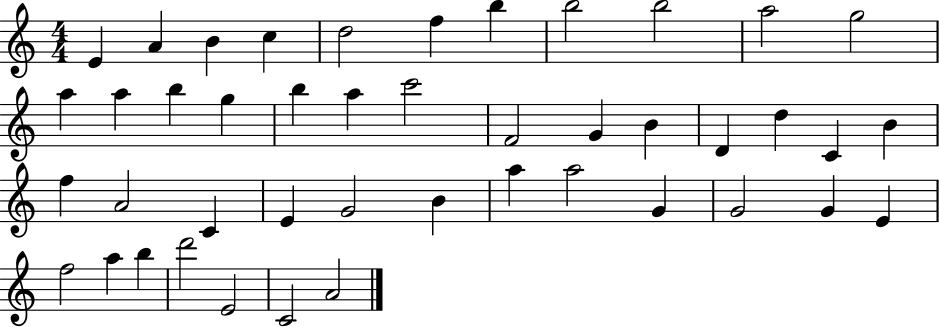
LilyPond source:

{
  \clef treble
  \numericTimeSignature
  \time 4/4
  \key c \major
  e'4 a'4 b'4 c''4 | d''2 f''4 b''4 | b''2 b''2 | a''2 g''2 | \break a''4 a''4 b''4 g''4 | b''4 a''4 c'''2 | f'2 g'4 b'4 | d'4 d''4 c'4 b'4 | \break f''4 a'2 c'4 | e'4 g'2 b'4 | a''4 a''2 g'4 | g'2 g'4 e'4 | \break f''2 a''4 b''4 | d'''2 e'2 | c'2 a'2 | \bar "|."
}